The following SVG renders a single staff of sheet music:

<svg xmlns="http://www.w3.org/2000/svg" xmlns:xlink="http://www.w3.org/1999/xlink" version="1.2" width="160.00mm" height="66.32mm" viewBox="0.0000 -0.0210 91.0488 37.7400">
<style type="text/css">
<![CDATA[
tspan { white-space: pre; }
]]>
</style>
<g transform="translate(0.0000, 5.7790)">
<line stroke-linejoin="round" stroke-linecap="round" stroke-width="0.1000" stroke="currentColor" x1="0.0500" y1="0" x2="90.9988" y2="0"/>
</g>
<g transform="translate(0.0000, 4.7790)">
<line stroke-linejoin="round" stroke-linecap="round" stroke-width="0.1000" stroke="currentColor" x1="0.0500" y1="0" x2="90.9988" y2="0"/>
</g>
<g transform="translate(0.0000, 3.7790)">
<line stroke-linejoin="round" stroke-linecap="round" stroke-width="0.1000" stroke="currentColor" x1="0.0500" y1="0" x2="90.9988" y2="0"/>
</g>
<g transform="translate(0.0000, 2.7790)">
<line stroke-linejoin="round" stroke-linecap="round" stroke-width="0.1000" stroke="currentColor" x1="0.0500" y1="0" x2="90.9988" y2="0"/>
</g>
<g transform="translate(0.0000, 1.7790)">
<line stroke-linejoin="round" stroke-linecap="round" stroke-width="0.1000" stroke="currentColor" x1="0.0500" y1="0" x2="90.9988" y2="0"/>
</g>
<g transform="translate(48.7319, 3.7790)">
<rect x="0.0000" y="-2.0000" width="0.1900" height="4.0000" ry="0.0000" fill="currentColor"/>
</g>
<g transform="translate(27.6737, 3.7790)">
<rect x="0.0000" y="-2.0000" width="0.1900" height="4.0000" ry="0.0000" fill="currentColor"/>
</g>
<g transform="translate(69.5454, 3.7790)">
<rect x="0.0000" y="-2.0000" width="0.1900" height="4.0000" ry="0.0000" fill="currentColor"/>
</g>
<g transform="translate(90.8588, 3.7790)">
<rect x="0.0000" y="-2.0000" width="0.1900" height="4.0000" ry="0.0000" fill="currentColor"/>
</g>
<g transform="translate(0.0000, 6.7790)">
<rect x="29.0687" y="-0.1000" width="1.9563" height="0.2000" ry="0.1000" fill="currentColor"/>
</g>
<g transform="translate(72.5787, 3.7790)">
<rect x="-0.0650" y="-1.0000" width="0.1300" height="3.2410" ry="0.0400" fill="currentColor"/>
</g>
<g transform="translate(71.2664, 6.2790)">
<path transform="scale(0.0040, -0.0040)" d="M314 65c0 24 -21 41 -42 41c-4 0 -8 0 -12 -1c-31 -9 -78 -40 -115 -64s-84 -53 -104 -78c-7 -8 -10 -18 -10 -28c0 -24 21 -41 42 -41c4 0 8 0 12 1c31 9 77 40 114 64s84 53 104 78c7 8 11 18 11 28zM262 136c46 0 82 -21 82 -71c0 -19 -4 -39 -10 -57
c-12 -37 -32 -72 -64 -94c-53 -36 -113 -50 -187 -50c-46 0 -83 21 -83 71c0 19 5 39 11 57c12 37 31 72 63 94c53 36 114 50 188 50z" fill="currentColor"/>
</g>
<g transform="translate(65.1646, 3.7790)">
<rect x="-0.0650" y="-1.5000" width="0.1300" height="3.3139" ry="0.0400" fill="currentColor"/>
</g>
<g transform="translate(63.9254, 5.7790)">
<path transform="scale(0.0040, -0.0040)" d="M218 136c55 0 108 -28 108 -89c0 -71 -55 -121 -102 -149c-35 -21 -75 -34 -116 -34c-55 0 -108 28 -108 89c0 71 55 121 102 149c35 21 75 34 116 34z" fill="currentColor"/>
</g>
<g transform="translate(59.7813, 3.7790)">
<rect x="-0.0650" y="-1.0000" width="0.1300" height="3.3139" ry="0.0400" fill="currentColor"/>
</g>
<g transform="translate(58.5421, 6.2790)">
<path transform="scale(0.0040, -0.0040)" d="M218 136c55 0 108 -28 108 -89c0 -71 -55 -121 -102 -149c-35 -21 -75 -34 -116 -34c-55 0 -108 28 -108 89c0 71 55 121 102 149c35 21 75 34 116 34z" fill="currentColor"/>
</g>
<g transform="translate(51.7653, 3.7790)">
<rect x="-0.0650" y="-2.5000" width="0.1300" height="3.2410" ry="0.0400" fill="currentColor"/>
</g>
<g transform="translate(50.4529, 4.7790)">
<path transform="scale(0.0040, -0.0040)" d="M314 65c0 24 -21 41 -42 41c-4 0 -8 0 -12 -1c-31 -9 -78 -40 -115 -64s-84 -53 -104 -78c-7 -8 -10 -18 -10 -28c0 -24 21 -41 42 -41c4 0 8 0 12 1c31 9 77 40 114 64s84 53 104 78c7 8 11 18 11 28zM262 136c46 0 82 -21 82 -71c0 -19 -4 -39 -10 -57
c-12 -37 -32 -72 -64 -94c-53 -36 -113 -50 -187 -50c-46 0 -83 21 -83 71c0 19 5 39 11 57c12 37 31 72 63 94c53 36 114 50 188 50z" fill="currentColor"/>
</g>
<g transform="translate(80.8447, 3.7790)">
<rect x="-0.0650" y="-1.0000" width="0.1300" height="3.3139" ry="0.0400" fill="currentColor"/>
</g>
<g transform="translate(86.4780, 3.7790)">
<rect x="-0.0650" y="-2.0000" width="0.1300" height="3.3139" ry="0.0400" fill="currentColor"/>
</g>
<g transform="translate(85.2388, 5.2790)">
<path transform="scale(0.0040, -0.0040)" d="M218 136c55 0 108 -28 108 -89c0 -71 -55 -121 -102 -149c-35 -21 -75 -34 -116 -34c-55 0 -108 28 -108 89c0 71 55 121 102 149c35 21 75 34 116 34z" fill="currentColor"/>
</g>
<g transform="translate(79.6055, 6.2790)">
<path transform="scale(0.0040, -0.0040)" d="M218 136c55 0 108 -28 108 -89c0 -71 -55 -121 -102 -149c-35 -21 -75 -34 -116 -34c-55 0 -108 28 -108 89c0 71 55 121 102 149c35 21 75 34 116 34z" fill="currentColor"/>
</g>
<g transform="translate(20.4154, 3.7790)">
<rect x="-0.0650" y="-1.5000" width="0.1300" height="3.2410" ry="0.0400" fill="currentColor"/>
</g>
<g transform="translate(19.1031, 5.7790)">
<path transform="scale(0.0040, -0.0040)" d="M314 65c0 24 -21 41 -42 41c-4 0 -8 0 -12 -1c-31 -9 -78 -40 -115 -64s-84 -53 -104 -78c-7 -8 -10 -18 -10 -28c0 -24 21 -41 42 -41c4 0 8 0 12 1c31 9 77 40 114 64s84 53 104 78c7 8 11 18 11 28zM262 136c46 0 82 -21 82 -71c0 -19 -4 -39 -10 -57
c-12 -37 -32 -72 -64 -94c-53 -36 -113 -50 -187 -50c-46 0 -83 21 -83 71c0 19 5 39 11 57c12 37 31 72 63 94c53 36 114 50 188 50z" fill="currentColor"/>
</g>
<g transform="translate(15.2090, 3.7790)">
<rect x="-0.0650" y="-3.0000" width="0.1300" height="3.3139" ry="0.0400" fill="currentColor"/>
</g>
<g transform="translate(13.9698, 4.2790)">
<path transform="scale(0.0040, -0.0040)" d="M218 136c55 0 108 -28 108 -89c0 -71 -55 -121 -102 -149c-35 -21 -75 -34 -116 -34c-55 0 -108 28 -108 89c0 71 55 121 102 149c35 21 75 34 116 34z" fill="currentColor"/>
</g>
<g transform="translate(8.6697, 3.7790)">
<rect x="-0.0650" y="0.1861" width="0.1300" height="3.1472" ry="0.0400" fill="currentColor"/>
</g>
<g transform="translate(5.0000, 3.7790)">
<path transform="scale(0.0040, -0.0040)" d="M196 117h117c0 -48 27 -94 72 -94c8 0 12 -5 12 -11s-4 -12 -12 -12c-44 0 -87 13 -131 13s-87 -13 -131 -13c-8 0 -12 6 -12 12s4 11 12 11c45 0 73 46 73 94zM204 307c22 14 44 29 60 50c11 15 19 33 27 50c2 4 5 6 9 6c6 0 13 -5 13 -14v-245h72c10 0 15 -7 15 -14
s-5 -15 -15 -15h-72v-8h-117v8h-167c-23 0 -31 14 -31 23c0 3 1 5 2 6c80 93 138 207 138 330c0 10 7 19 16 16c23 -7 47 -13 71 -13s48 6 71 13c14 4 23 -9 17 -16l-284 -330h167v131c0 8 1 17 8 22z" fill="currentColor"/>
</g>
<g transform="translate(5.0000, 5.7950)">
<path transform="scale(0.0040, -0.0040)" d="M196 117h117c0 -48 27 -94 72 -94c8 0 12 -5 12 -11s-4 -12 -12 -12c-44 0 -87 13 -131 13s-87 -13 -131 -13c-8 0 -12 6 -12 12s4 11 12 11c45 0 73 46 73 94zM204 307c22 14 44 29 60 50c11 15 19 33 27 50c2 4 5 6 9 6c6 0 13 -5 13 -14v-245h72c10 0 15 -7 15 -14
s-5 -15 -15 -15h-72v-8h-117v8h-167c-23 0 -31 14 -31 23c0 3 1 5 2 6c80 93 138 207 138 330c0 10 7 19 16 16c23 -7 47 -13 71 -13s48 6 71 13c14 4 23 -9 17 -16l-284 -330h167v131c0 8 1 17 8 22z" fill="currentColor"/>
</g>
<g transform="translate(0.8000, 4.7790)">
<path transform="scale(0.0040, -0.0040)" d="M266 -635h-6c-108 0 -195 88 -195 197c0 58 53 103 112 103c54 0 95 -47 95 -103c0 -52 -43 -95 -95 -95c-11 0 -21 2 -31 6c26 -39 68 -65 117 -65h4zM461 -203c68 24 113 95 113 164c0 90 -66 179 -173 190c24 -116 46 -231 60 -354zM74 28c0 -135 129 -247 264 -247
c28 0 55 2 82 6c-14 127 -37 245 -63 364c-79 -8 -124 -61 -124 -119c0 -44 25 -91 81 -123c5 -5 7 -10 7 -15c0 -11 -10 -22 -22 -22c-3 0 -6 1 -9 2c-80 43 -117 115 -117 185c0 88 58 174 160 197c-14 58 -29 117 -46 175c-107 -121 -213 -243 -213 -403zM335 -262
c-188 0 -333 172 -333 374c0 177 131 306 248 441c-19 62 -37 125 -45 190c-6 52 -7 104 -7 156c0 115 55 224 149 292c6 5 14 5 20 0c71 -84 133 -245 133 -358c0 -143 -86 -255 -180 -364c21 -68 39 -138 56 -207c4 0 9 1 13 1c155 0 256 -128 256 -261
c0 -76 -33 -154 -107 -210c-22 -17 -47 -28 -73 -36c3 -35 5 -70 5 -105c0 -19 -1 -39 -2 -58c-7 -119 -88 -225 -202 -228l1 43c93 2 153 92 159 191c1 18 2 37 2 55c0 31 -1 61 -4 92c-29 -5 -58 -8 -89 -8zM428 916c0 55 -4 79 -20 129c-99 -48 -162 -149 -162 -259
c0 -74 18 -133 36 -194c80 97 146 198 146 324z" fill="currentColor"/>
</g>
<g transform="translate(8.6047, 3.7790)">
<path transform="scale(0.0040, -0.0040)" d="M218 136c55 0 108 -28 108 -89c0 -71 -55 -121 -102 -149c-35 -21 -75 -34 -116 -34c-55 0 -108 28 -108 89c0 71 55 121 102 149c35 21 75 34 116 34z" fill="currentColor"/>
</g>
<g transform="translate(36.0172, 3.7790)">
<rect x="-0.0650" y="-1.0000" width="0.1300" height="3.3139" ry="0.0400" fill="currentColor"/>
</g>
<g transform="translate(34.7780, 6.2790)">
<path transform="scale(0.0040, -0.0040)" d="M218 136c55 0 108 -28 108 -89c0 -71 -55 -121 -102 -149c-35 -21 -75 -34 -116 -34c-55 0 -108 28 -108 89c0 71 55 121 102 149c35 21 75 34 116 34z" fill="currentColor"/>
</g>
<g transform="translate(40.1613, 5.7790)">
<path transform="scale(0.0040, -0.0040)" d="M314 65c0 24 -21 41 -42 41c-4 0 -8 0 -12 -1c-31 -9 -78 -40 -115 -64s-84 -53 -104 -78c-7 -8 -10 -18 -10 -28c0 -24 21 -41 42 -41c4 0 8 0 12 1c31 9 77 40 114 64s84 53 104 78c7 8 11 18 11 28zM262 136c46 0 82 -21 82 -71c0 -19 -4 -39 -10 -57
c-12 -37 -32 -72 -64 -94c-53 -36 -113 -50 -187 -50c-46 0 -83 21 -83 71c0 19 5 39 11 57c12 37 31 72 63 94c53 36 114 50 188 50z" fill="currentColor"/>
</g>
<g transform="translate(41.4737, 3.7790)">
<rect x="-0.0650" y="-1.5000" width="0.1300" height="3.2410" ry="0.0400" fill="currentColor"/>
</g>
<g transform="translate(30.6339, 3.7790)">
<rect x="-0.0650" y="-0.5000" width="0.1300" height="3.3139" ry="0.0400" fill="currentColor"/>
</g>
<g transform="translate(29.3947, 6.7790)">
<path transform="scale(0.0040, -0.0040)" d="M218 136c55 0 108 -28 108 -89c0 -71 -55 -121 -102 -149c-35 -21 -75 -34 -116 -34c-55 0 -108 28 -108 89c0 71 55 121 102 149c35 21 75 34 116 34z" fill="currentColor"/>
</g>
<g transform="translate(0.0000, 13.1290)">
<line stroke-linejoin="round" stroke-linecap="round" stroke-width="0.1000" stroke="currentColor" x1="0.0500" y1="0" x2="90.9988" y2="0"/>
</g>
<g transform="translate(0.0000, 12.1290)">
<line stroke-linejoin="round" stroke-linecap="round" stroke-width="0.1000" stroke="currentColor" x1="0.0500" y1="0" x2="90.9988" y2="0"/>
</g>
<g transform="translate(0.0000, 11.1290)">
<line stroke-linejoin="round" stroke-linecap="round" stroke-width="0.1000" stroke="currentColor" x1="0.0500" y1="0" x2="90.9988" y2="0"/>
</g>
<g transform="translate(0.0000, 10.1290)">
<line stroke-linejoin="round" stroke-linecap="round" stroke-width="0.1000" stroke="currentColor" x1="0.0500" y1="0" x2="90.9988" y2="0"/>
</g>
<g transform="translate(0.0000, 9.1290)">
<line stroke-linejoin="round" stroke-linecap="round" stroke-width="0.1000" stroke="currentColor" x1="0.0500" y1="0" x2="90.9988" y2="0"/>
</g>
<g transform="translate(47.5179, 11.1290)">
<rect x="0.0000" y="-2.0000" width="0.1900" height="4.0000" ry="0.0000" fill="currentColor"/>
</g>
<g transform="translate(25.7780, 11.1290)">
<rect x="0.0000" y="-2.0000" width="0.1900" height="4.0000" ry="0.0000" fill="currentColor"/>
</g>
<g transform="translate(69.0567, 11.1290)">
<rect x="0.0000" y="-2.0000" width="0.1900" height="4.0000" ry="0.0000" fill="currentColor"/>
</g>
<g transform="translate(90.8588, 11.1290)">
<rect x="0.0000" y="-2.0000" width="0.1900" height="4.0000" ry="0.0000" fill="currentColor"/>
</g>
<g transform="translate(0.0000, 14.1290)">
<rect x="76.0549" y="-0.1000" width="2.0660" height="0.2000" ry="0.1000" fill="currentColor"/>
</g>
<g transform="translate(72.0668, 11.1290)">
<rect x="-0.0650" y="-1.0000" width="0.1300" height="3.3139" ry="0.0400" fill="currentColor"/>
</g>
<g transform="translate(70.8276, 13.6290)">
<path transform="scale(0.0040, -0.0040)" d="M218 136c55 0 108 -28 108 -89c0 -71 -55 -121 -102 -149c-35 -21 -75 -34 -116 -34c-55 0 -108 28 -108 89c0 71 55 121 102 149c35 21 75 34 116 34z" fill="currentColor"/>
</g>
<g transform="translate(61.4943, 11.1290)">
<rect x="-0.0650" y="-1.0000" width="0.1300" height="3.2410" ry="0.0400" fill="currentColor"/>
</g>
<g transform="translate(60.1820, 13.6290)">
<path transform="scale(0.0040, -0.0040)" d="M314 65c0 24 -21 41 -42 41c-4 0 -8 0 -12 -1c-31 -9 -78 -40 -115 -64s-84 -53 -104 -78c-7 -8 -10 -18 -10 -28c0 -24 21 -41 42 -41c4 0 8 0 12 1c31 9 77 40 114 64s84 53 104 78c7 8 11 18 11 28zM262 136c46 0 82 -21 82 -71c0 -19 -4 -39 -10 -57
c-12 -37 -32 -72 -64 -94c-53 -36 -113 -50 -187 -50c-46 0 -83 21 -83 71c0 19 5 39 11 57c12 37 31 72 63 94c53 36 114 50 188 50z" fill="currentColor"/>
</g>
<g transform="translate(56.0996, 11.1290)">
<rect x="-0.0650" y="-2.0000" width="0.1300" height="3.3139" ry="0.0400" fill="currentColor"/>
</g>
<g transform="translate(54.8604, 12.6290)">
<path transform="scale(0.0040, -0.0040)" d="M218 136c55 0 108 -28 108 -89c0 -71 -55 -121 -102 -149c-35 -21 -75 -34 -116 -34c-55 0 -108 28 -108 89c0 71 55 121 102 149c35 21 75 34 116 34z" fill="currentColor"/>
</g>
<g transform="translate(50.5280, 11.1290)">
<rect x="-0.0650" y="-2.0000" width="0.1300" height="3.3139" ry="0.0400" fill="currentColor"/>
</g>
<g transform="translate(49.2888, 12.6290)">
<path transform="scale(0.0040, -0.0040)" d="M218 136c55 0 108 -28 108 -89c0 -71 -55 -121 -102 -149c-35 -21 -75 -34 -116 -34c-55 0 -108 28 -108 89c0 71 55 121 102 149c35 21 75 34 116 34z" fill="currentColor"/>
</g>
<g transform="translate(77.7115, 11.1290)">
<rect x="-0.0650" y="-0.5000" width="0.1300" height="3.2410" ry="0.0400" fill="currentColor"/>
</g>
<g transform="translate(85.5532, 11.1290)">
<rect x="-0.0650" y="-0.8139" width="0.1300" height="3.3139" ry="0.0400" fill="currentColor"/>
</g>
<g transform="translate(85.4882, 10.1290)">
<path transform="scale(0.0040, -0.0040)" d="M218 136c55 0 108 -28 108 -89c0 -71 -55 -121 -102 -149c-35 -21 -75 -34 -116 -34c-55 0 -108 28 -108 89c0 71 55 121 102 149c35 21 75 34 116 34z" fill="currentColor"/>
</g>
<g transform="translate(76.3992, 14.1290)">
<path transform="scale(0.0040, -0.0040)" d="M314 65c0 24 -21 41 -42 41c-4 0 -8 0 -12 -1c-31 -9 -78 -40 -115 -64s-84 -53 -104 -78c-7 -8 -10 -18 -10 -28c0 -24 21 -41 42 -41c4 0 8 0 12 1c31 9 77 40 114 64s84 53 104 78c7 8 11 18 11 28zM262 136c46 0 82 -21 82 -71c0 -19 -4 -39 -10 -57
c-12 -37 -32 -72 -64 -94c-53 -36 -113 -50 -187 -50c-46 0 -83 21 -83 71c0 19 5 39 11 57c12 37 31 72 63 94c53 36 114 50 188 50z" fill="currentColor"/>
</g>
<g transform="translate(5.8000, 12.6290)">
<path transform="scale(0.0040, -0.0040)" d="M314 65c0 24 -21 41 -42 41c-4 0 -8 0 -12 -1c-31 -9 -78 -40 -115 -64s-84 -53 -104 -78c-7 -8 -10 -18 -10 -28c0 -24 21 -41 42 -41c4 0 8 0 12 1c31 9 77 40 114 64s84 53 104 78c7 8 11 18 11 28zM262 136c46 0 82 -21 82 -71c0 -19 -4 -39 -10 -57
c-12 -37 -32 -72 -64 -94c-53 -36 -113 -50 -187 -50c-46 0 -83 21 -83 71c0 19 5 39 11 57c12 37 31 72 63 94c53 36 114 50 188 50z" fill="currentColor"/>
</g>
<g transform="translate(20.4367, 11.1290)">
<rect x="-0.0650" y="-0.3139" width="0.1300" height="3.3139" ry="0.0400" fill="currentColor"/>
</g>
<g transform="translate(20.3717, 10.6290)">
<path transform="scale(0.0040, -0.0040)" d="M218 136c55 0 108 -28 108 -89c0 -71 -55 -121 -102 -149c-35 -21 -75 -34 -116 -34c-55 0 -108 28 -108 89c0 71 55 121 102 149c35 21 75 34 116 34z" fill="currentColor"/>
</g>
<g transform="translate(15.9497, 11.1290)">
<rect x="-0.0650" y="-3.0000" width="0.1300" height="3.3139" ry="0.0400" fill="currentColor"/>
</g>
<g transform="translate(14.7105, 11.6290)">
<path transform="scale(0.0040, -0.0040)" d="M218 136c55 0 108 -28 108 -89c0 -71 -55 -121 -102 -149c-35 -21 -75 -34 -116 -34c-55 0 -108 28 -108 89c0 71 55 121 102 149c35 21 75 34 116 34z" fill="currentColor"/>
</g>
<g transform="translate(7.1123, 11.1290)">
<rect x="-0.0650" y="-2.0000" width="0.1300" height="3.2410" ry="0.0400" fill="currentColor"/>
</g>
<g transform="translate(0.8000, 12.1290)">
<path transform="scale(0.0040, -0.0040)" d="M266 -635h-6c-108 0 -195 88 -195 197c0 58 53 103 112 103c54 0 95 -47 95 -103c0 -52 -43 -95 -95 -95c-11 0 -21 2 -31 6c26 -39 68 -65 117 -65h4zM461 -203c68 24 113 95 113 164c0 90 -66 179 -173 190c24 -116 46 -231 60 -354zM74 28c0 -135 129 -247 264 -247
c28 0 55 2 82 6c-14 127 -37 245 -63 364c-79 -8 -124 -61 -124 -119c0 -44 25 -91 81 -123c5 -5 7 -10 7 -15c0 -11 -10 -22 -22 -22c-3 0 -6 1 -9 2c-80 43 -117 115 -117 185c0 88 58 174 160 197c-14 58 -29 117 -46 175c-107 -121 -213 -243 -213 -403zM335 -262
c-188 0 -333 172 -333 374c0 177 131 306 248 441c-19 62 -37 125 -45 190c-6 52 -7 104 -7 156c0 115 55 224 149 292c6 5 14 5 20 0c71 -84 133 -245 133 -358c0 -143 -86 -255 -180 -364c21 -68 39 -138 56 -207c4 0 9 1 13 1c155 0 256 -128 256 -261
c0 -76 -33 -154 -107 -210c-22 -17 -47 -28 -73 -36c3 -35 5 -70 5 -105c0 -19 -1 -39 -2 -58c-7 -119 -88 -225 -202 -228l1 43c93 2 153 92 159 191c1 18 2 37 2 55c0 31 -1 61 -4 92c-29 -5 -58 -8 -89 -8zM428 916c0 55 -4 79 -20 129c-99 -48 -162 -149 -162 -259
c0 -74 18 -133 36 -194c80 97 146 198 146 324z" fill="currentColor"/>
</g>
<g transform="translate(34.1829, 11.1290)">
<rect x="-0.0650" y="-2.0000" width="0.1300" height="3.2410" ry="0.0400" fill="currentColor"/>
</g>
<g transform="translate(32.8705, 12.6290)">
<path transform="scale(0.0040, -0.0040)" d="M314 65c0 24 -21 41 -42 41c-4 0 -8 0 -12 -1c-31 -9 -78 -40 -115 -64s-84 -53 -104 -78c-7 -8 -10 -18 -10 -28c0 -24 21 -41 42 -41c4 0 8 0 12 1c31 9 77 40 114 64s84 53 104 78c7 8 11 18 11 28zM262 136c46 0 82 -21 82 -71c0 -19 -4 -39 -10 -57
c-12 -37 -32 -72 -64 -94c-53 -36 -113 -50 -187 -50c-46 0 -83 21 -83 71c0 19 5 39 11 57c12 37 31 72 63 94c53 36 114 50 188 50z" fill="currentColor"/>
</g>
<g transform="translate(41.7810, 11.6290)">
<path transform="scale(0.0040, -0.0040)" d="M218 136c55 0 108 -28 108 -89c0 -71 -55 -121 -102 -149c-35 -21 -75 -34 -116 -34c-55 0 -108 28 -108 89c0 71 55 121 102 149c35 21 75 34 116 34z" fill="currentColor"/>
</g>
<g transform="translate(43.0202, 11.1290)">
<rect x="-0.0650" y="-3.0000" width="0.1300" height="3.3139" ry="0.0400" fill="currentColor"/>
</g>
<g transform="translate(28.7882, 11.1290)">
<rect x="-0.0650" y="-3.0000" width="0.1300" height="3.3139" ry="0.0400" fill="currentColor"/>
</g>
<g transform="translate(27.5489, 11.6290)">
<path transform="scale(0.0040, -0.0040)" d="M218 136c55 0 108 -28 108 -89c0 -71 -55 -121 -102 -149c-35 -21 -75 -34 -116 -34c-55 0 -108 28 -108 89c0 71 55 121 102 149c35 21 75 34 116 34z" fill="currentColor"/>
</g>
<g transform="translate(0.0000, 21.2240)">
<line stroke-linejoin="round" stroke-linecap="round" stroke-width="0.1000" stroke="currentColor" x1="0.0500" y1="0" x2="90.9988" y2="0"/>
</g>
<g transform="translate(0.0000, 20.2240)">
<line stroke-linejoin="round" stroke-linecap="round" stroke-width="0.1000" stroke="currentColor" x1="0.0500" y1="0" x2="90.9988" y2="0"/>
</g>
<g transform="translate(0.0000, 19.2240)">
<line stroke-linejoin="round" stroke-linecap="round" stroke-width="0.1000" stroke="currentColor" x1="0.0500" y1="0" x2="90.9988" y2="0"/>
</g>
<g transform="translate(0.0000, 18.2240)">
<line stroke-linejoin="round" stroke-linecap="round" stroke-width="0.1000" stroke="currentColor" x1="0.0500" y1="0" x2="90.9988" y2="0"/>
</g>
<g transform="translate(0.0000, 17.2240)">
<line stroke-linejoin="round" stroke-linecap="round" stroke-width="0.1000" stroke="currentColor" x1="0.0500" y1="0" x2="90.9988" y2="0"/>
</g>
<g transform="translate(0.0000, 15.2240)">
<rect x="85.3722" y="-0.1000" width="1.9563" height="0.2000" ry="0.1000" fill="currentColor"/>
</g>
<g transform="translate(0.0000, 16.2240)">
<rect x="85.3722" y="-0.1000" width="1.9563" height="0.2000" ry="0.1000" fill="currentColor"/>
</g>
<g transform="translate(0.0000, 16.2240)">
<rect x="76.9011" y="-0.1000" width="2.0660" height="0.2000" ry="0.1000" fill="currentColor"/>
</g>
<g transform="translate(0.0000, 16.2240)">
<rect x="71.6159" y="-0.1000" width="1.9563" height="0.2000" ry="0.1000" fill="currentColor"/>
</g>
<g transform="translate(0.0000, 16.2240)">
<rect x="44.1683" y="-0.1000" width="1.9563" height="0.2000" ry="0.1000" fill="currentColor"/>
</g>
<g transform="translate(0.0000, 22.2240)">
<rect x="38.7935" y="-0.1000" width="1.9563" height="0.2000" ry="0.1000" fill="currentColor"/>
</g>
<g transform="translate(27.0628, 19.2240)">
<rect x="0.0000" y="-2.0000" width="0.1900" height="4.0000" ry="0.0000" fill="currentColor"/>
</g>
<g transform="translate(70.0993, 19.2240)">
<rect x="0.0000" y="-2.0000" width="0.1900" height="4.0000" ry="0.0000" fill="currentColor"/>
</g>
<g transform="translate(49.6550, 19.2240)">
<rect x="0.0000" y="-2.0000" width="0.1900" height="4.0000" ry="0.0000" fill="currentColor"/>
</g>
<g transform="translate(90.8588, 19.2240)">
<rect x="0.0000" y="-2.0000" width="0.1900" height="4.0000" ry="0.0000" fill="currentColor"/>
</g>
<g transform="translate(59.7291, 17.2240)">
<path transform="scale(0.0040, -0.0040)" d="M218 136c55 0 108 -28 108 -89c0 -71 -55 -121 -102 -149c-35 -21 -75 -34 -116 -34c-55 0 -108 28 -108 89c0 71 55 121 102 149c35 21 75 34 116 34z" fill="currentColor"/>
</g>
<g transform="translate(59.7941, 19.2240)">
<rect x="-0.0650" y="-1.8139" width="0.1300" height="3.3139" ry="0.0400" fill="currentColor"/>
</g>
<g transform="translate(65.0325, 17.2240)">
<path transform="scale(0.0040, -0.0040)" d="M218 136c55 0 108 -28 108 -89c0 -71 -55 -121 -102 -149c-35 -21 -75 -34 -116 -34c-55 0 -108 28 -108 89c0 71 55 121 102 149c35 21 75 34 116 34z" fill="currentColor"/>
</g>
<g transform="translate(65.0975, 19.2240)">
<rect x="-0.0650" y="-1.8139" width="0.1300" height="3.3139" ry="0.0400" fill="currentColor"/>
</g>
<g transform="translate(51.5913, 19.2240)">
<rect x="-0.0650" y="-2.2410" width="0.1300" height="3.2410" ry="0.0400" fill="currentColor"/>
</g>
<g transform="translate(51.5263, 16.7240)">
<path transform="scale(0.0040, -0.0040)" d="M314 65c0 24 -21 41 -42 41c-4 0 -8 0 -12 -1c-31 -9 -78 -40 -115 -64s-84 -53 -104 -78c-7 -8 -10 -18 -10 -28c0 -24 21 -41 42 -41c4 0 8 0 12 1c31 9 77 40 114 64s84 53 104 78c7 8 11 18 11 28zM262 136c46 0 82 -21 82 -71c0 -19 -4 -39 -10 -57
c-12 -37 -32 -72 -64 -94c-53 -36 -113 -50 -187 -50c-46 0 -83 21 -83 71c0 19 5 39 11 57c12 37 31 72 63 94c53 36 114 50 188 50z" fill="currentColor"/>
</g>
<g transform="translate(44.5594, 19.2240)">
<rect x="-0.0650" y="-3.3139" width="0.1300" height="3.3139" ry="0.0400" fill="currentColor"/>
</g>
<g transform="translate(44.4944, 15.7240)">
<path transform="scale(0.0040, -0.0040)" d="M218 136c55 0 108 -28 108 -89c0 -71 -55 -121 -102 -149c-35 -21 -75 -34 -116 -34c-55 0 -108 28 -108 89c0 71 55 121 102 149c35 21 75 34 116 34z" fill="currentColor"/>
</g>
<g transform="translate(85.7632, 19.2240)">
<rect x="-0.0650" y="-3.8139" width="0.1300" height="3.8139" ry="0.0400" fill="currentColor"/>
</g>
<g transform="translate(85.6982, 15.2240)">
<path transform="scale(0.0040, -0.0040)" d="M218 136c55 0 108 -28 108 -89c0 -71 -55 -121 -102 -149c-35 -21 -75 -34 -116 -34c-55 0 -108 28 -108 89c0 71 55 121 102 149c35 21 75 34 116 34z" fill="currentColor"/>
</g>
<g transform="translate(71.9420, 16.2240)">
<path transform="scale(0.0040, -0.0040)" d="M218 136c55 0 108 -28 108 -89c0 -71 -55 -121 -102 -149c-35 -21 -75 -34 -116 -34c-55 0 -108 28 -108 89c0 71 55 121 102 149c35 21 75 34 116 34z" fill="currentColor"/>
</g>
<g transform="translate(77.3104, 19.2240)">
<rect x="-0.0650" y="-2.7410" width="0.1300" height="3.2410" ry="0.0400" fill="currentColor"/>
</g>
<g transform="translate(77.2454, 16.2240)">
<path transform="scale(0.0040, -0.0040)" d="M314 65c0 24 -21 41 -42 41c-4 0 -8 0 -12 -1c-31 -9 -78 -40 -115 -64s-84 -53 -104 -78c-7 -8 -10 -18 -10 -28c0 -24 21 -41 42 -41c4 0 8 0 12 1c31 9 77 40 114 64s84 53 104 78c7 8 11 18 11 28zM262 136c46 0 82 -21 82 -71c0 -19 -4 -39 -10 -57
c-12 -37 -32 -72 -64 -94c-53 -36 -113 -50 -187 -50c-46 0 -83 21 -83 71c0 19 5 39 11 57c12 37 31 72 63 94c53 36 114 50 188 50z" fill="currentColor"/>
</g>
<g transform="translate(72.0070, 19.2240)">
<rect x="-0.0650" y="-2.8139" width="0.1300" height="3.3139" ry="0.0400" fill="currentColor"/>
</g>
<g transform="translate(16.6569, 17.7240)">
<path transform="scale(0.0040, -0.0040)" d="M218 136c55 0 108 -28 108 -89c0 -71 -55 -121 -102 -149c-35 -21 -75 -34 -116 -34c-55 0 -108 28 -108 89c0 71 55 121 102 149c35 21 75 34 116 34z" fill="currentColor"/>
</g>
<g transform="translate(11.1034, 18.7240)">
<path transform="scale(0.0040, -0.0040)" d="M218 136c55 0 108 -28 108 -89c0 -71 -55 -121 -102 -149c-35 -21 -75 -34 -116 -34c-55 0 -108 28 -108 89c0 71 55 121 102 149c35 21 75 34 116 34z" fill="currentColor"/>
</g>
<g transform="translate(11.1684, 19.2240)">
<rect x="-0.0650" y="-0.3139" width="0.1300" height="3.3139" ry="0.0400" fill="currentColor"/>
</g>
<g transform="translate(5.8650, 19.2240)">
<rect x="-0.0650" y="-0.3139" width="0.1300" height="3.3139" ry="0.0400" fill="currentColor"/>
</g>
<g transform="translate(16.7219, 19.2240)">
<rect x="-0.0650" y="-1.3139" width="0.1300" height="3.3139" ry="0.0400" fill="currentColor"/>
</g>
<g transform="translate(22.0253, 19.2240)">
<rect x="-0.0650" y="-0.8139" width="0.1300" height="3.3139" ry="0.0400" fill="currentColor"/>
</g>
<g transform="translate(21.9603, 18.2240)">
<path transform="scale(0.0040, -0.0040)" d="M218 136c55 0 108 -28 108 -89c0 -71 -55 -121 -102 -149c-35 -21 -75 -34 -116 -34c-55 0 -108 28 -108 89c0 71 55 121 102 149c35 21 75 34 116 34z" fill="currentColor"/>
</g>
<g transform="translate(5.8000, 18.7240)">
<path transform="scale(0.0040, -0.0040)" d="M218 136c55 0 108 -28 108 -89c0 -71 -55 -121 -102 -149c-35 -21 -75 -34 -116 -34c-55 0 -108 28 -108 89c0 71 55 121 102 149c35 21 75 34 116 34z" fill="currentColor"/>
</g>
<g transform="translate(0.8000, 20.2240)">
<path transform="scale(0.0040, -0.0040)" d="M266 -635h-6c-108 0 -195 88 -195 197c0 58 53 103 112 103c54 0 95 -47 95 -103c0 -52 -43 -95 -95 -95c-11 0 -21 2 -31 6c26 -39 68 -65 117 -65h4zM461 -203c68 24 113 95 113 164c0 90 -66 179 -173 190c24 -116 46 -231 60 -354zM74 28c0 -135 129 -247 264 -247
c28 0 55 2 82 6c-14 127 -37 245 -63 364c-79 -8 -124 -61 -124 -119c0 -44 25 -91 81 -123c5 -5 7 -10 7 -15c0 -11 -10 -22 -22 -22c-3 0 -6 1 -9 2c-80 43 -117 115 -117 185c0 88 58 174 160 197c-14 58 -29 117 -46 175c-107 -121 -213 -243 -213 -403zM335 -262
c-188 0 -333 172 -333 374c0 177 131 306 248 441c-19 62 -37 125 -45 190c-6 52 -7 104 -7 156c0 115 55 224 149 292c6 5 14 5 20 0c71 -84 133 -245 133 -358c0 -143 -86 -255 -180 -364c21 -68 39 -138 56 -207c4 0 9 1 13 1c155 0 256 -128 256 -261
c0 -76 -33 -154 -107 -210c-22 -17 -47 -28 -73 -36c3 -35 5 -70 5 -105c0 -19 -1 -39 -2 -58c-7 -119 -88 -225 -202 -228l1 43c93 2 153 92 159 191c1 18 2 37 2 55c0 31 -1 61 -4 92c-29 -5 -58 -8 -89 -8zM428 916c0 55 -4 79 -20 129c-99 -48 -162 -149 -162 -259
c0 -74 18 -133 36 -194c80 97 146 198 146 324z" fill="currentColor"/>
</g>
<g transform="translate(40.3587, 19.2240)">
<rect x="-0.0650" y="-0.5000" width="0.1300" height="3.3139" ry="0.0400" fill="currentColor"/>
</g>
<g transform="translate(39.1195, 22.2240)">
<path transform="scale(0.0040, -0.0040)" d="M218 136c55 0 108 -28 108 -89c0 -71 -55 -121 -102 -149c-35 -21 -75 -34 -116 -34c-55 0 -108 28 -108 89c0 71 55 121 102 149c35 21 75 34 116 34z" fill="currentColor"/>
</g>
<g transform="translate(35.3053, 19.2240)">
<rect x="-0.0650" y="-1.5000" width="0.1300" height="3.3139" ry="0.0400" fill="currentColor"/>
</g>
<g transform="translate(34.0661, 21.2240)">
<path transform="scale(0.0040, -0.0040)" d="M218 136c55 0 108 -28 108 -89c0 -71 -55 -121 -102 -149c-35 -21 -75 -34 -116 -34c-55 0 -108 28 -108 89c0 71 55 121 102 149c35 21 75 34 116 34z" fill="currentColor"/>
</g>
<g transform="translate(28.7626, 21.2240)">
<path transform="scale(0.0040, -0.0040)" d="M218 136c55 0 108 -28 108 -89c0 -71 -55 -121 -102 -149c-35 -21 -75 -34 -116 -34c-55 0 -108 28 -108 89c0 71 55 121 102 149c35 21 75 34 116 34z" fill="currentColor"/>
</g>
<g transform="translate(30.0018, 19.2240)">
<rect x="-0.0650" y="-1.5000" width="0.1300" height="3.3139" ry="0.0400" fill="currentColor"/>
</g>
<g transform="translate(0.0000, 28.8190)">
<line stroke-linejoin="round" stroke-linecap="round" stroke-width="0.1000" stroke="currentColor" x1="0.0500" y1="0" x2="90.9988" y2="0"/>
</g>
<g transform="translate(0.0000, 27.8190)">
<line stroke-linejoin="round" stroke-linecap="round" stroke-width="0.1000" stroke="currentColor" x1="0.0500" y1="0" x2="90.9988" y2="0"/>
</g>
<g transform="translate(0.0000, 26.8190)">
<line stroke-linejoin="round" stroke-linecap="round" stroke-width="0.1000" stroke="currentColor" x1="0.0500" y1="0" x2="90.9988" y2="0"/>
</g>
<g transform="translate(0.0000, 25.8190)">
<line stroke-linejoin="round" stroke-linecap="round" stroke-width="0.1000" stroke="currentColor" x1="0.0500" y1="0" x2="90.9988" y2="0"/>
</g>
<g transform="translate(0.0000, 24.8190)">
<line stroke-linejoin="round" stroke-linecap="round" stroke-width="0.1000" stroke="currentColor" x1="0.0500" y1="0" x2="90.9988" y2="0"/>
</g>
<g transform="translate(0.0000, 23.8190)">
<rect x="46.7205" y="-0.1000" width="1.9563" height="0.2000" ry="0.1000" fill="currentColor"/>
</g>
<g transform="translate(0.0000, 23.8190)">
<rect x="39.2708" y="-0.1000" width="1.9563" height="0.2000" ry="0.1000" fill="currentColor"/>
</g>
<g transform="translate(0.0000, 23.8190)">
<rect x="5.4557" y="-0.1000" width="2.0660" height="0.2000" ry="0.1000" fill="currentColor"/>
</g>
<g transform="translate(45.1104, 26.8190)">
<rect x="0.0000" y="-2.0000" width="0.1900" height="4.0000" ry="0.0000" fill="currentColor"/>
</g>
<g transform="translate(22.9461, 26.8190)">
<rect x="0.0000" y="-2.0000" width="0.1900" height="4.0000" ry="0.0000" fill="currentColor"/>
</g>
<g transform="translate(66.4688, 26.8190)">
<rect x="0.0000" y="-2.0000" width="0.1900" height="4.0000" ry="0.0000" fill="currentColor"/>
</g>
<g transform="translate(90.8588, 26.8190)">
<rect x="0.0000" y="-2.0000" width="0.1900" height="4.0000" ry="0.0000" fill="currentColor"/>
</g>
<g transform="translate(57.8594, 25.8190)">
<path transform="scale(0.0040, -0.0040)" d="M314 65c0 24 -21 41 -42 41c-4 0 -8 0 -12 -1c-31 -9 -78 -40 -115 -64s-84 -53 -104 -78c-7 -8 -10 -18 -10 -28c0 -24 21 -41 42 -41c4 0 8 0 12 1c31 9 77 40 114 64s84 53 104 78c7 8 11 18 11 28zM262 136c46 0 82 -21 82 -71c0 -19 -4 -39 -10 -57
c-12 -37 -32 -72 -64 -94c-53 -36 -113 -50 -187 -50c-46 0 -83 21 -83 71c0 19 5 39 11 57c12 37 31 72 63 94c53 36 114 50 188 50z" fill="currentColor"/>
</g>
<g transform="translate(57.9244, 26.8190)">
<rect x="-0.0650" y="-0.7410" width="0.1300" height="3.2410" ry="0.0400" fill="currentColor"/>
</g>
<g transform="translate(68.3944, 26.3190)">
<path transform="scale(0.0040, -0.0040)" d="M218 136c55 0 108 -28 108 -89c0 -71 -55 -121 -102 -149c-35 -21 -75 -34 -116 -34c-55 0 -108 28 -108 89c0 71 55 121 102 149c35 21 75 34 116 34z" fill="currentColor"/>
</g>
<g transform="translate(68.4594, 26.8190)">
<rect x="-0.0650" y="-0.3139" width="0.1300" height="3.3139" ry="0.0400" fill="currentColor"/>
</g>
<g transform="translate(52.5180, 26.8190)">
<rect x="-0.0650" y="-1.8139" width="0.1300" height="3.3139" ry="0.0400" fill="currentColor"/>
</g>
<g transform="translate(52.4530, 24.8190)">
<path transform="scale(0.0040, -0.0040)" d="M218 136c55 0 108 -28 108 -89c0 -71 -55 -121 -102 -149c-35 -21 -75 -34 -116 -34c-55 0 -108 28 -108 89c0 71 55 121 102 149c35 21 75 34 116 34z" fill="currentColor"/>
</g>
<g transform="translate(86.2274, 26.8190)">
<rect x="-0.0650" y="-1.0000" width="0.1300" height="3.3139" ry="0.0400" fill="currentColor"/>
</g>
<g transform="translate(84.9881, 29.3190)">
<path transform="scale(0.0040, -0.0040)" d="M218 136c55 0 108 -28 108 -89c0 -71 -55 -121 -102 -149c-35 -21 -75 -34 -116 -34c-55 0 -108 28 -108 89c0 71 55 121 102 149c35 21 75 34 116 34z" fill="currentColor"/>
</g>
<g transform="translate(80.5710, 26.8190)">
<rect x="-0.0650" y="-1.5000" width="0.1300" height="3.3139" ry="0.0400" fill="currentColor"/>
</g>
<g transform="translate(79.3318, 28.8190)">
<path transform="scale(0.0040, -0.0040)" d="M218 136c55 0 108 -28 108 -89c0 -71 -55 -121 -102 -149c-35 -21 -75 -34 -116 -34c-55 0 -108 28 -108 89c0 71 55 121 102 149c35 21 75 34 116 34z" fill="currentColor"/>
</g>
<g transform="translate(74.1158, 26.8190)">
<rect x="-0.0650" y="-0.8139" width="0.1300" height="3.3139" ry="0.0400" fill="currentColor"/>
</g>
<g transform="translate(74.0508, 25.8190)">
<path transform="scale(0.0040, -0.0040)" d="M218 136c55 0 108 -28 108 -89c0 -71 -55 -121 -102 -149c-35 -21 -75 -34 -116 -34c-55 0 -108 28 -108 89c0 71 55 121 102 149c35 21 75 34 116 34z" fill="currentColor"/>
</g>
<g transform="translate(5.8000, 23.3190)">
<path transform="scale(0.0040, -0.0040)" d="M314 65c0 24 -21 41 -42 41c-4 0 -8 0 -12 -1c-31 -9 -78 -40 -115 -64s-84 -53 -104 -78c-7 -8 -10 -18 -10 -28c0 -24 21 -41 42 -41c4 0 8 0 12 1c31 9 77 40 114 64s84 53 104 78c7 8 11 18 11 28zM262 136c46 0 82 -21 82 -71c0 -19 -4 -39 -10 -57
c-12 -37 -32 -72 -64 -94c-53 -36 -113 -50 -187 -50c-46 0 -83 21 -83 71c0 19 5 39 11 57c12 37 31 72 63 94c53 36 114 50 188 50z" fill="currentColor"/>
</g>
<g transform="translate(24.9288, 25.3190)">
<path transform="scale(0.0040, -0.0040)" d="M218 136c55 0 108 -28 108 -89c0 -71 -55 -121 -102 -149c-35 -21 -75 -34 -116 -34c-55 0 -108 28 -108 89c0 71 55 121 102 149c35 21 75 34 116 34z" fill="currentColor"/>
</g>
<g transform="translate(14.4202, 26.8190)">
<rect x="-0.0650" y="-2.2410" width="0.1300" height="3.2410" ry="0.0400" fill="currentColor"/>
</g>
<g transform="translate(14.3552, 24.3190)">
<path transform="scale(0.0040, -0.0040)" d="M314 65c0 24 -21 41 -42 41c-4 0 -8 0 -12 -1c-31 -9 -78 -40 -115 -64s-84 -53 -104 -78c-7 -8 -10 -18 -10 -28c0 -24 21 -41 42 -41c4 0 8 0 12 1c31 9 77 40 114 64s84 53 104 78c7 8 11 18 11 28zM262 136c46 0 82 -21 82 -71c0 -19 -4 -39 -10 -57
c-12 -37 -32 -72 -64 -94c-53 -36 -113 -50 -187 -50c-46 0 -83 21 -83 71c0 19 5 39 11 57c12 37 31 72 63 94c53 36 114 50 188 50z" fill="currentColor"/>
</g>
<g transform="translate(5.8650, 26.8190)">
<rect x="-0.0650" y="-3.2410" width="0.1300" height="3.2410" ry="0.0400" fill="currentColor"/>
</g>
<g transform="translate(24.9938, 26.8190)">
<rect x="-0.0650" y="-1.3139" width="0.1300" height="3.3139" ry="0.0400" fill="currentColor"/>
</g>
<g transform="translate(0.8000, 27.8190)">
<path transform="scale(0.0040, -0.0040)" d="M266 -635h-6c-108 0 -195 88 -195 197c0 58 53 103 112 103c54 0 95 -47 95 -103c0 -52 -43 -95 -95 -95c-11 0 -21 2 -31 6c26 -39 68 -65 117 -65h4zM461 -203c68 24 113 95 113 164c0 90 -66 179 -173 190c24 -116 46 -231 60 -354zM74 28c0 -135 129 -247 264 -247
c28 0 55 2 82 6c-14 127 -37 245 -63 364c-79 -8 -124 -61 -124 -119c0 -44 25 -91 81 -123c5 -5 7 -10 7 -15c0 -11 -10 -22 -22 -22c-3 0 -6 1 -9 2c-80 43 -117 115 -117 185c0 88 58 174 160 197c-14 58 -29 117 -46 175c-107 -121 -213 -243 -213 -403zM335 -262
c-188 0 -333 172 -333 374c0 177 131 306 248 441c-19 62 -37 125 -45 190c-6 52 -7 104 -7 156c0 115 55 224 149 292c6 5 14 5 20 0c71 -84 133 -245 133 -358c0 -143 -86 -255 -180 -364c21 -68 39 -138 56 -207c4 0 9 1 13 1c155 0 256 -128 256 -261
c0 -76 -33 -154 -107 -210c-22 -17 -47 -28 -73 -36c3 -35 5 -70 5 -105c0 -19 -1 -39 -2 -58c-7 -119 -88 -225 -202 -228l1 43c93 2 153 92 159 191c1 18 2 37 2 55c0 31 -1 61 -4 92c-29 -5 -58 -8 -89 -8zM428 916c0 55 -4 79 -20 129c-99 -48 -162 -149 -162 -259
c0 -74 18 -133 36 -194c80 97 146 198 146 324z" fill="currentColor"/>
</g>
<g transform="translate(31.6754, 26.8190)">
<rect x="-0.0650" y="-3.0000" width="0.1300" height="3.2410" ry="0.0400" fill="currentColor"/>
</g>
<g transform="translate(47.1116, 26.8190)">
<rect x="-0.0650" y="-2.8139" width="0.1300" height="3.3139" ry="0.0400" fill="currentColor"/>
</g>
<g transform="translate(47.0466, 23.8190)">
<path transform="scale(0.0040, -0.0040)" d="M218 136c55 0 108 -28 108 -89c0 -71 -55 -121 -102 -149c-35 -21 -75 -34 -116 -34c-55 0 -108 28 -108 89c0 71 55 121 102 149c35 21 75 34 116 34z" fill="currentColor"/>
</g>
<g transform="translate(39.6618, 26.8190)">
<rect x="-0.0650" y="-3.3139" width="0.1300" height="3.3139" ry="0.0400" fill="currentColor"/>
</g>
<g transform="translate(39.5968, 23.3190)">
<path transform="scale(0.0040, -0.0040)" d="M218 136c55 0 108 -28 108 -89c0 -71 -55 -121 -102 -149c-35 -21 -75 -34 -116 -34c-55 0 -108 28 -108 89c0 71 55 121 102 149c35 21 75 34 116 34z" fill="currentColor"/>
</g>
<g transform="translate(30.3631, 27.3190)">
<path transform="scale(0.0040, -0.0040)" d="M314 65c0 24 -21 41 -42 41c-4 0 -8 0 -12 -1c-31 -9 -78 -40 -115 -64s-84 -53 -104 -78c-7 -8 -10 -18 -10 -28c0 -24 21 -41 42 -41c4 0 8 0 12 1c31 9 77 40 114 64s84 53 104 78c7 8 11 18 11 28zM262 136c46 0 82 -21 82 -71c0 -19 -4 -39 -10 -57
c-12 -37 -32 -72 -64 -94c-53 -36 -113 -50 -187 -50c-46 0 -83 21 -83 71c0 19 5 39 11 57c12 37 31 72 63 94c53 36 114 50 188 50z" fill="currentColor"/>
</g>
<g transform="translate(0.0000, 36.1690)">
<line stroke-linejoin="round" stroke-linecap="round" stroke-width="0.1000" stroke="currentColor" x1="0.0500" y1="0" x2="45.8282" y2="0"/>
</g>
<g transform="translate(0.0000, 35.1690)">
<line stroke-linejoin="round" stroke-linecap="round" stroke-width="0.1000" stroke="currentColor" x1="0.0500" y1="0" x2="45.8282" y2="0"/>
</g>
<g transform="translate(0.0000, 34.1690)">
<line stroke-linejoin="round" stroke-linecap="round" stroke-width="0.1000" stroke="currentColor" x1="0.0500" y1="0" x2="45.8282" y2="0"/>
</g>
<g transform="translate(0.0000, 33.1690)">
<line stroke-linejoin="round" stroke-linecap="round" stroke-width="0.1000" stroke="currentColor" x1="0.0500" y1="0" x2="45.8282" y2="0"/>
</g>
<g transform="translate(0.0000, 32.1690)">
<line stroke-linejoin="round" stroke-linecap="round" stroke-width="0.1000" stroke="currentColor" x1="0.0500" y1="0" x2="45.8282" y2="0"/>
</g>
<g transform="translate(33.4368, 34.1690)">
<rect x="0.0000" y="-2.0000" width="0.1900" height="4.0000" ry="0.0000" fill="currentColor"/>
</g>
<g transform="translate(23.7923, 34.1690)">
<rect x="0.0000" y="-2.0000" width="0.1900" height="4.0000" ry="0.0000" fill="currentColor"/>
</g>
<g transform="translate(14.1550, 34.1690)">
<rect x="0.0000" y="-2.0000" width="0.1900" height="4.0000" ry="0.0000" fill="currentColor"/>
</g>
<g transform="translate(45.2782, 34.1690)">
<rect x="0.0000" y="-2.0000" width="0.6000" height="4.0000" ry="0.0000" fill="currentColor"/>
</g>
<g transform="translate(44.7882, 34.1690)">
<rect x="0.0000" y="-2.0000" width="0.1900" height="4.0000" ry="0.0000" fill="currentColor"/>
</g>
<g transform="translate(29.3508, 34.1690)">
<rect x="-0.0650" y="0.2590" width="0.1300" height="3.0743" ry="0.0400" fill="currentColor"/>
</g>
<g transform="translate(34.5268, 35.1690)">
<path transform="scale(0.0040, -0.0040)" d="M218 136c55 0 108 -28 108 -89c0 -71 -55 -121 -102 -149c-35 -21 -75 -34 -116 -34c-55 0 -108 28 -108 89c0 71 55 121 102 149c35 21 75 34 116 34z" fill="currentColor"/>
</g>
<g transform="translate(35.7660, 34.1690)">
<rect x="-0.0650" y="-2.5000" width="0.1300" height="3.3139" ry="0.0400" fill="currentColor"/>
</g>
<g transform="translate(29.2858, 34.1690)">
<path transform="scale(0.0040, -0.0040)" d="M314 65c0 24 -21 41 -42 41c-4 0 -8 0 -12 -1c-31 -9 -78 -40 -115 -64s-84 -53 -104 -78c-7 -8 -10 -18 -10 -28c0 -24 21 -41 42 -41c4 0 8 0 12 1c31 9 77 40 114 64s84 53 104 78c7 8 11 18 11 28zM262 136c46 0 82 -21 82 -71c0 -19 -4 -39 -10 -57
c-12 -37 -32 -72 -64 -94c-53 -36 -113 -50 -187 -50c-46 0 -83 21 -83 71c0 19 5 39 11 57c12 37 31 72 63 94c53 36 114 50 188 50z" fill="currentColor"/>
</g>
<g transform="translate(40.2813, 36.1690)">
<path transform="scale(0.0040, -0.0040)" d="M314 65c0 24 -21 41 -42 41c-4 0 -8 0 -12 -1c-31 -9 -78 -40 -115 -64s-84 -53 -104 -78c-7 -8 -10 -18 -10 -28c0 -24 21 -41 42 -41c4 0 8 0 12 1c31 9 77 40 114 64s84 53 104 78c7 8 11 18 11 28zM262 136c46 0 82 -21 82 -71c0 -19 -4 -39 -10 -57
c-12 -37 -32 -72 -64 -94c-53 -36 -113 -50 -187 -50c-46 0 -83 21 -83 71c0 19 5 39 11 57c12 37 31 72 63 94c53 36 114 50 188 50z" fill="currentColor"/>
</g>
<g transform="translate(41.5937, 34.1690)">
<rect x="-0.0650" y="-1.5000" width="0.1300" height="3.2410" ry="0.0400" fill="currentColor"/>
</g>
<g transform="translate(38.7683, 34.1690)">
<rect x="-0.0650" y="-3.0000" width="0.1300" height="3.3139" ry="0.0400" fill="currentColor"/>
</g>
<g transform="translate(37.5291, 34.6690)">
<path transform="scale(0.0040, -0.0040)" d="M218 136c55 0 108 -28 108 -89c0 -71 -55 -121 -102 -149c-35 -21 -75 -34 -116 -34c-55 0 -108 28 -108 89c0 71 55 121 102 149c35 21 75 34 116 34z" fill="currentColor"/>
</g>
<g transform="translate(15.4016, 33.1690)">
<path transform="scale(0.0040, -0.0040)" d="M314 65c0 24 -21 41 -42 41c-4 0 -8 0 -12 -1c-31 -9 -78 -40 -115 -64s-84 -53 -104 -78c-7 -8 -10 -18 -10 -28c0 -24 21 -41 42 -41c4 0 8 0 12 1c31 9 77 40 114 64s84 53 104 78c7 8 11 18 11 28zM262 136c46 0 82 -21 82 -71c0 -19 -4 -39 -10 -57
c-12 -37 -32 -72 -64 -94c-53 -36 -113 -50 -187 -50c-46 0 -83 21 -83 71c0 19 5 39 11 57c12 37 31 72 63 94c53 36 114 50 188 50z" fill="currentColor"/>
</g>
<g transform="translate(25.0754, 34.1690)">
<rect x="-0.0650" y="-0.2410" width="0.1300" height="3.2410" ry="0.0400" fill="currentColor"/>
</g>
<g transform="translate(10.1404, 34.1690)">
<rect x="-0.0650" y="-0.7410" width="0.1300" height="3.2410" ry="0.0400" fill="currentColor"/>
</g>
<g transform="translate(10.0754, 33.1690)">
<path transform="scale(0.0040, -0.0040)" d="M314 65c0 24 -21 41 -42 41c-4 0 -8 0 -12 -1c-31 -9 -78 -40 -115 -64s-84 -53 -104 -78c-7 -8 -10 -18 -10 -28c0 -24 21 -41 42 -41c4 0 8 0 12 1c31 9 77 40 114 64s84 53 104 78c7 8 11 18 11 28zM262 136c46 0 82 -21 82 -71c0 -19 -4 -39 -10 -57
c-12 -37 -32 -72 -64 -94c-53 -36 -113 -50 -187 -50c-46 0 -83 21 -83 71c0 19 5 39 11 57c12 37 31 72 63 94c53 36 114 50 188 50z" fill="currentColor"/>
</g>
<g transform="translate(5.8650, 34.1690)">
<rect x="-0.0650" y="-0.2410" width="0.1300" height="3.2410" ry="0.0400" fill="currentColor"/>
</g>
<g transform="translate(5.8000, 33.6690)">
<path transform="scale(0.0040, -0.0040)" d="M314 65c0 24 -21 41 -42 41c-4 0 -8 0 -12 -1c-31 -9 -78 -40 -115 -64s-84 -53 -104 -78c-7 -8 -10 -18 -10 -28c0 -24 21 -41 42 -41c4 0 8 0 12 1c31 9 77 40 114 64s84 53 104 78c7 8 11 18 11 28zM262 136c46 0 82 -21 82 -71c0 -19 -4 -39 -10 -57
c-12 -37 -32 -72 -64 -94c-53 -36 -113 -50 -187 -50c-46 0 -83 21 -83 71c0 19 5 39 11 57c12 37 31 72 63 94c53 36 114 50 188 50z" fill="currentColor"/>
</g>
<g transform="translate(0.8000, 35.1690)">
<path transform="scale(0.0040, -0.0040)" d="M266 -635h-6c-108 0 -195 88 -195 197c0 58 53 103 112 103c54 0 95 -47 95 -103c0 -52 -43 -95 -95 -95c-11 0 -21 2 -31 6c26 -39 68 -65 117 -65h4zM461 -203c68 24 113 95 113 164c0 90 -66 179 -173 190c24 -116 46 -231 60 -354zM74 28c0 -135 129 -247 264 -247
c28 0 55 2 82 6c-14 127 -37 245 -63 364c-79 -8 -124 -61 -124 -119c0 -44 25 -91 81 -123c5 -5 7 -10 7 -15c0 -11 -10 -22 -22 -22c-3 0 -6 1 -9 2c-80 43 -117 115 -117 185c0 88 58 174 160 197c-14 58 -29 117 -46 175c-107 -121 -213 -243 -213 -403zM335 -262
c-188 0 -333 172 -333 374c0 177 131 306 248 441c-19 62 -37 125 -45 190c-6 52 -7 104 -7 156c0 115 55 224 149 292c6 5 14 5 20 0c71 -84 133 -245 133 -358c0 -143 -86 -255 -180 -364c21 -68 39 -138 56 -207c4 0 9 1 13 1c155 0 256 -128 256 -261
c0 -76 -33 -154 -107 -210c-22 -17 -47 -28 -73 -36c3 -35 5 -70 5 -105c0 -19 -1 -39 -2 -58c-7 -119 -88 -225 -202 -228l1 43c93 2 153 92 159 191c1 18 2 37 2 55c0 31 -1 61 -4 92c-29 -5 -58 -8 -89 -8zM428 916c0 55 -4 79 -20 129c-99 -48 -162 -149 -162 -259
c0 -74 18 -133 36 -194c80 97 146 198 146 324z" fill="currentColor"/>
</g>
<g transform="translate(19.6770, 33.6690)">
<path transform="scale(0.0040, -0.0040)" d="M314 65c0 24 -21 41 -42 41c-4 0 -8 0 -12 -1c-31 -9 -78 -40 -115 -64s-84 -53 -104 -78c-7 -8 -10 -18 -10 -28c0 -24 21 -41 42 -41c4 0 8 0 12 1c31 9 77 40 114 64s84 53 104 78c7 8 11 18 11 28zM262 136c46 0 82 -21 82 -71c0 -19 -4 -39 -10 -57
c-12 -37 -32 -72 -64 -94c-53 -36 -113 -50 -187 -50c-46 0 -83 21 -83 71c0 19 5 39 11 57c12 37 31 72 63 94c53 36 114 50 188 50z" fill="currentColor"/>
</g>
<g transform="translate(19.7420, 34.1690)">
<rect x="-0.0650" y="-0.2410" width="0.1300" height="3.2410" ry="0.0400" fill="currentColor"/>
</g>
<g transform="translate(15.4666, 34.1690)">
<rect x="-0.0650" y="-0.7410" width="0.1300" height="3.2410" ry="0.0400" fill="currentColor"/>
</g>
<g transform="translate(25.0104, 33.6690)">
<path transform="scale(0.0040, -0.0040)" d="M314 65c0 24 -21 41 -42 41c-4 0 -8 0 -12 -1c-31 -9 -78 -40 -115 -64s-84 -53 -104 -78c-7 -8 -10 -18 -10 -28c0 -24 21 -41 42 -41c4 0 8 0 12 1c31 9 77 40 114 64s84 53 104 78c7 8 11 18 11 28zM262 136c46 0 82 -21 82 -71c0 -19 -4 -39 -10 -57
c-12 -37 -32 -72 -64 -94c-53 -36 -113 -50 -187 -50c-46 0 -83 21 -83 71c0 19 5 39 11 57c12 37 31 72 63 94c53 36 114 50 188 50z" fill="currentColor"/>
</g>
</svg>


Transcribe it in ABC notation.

X:1
T:
M:4/4
L:1/8
K:C
B2 A2 E4 | C2 D2 E4 | G4 D2 E2 | D4 D2 F2 |
F4 A2 c2 | A2 F4 A2 | F2 F2 D4 | D2 C4 d2 |
c2 c2 e2 d2 | E2 E2 C2 b2 | g4 f2 f2 | a2 a4 c'2 |
b4 g4 | e2 A4 b2 | a2 f2 d4 | c2 d2 E2 D2 |
c4 d4 | d4 c4 | c4 B4 | G2 A2 E4 |]